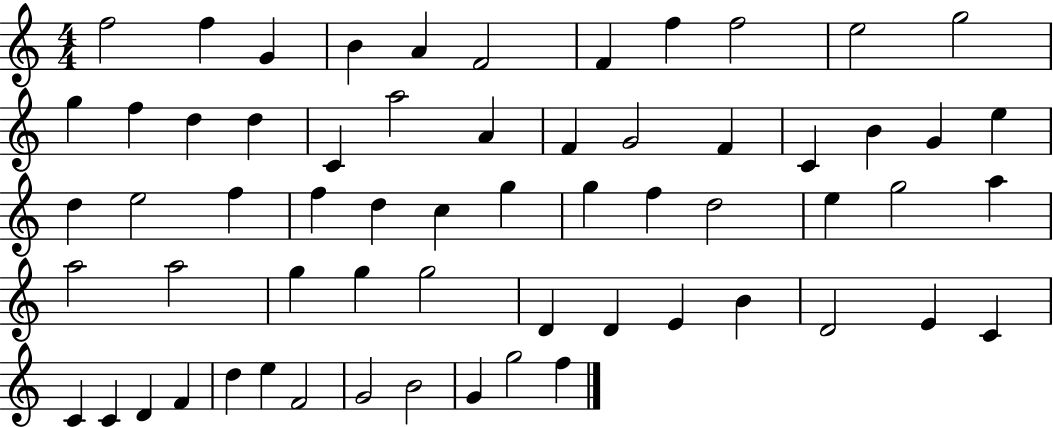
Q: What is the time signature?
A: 4/4